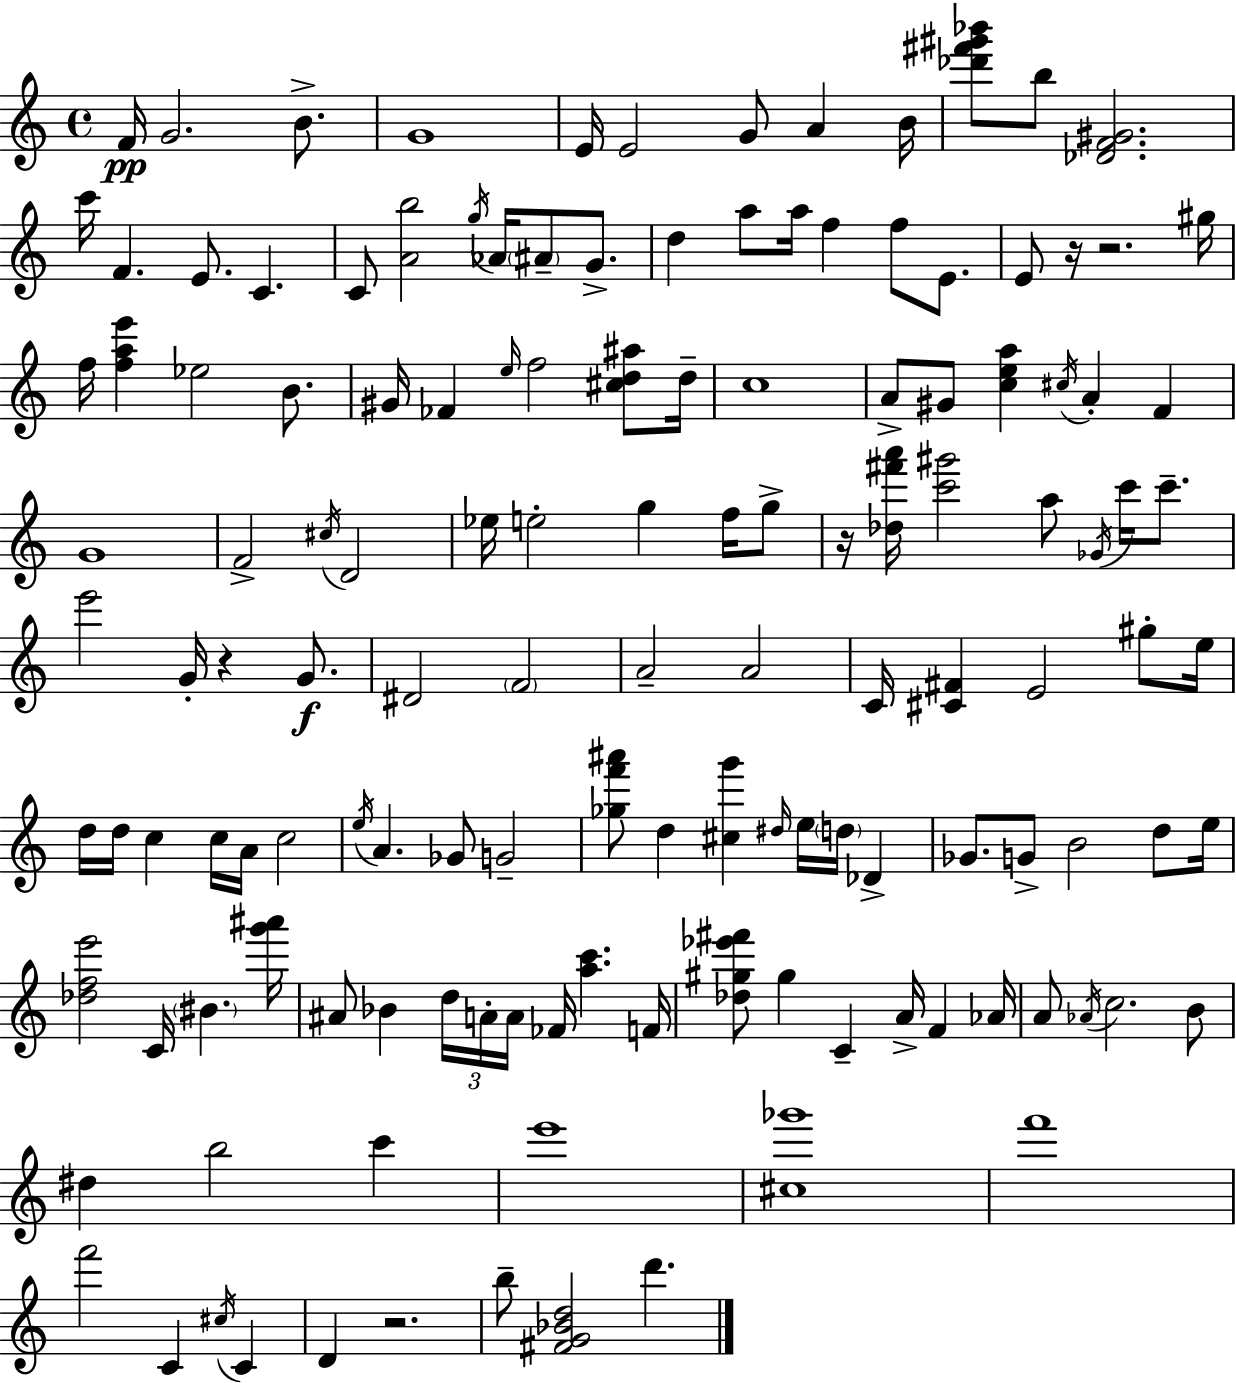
F4/s G4/h. B4/e. G4/w E4/s E4/h G4/e A4/q B4/s [Db6,F#6,G#6,Bb6]/e B5/e [Db4,F4,G#4]/h. C6/s F4/q. E4/e. C4/q. C4/e [A4,B5]/h {G5/s} Ab4/s A#4/e G4/e. D5/q A5/e A5/s F5/q F5/e E4/e. E4/e R/s R/h. G#5/s F5/s [F5,A5,E6]/q Eb5/h B4/e. G#4/s Fb4/q {E5/s} F5/h [C#5,D5,A#5]/e D5/s C5/w A4/e G#4/e [C5,E5,A5]/q {C#5/s} A4/q F4/q G4/w F4/h {C#5/s} D4/h Eb5/s E5/h G5/q F5/s G5/e R/s [Db5,F#6,A6]/s [C6,G#6]/h A5/e {Gb4/s} C6/s C6/e. E6/h G4/s R/q G4/e. D#4/h F4/h A4/h A4/h C4/s [C#4,F#4]/q E4/h G#5/e E5/s D5/s D5/s C5/q C5/s A4/s C5/h {E5/s} A4/q. Gb4/e G4/h [Gb5,F6,A#6]/e D5/q [C#5,G6]/q {D#5/s} E5/s D5/s Db4/q Gb4/e. G4/e B4/h D5/e E5/s [Db5,F5,E6]/h C4/s B#4/q. [G6,A#6]/s A#4/e Bb4/q 3(D5/s A4/s A4/s) Fb4/s [A5,C6]/q. F4/s [Db5,G#5,Eb6,F#6]/e G#5/q C4/q A4/s F4/q Ab4/s A4/e {Ab4/s} C5/h. B4/e D#5/q B5/h C6/q E6/w [C#5,Gb6]/w F6/w F6/h C4/q {C#5/s} C4/q D4/q R/h. B5/e [F#4,G4,Bb4,D5]/h D6/q.